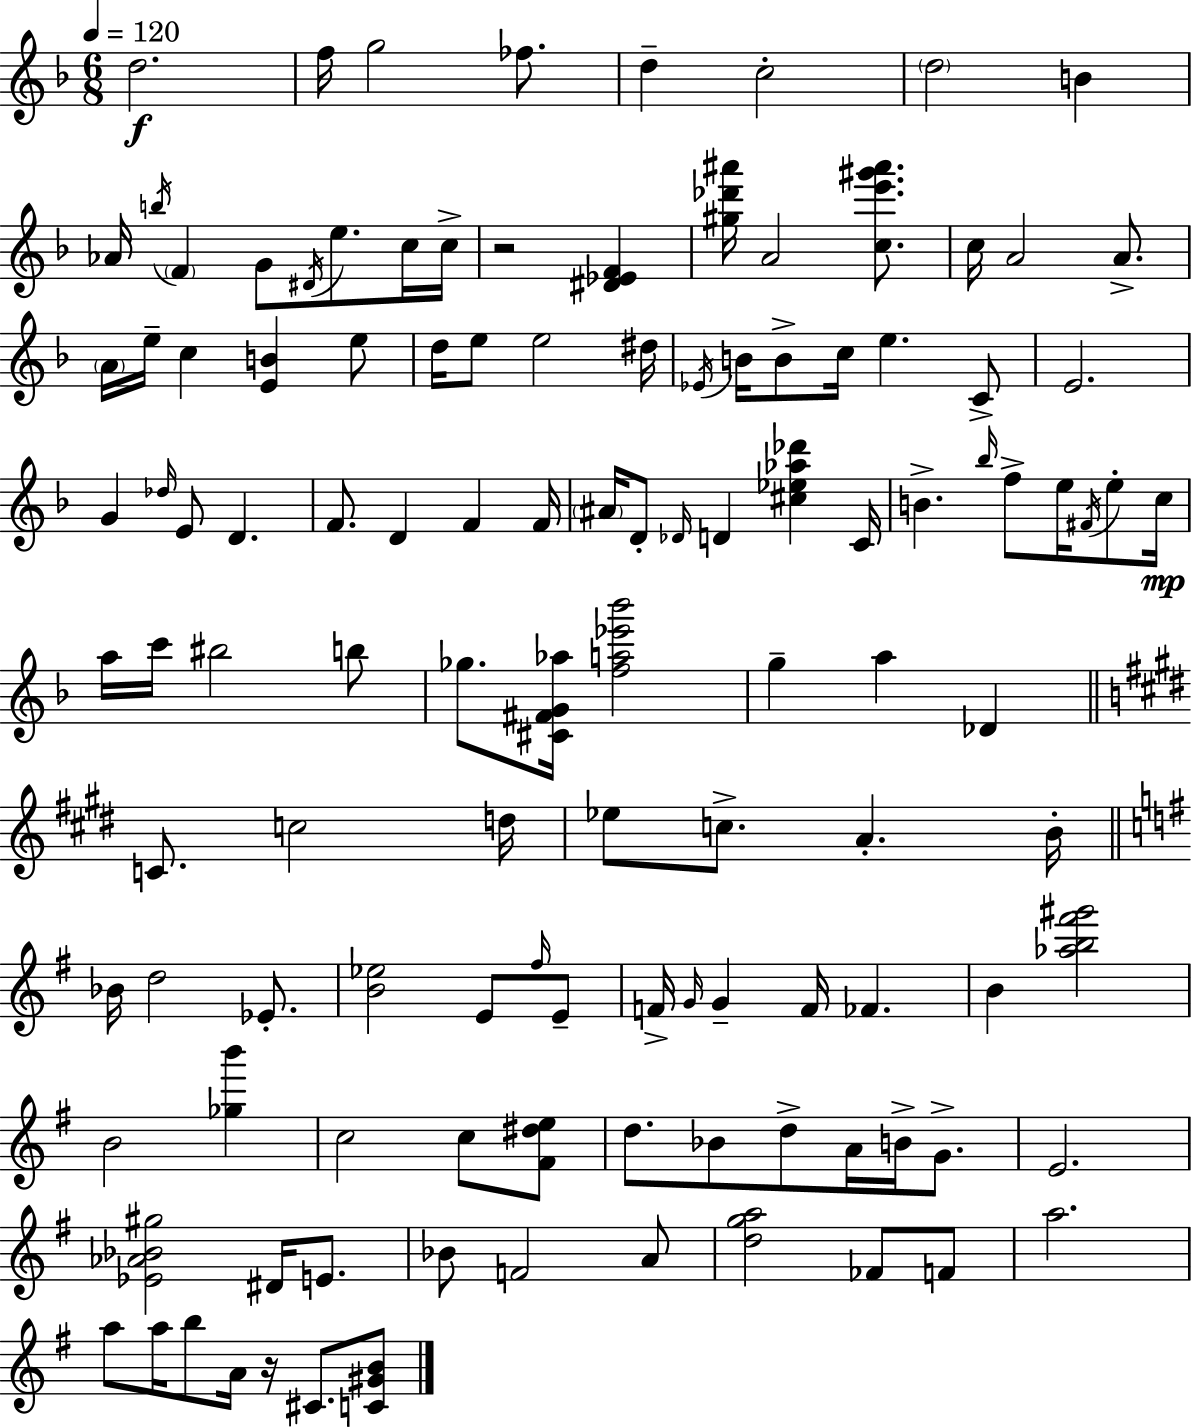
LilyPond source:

{
  \clef treble
  \numericTimeSignature
  \time 6/8
  \key f \major
  \tempo 4 = 120
  d''2.\f | f''16 g''2 fes''8. | d''4-- c''2-. | \parenthesize d''2 b'4 | \break aes'16 \acciaccatura { b''16 } \parenthesize f'4 g'8 \acciaccatura { dis'16 } e''8. c''16 c''16-> | r2 <dis' ees' f'>4 | <gis'' des''' ais'''>16 a'2 <c'' e''' gis''' ais'''>8. | c''16 a'2 a'8.-> | \break \parenthesize a'16 e''16-- c''4 <e' b'>4 e''8 | d''16 e''8 e''2 dis''16 | \acciaccatura { ees'16 } b'16 b'8-> c''16 e''4. c'8-> | e'2. | \break g'4 \grace { des''16 } e'8 d'4. | f'8. d'4 f'4 f'16 | \parenthesize ais'16 d'8-. \grace { des'16 } d'4 <cis'' ees'' aes'' des'''>4 c'16 | b'4.-> \grace { bes''16 } f''8-> e''16 \acciaccatura { fis'16 } e''8-. c''16\mp | \break a''16 c'''16 bis''2 b''8 | ges''8. <cis' fis' g' aes''>16 <f'' a'' ees''' bes'''>2 | g''4-- a''4 des'4 | \bar "||" \break \key e \major c'8. c''2 d''16 | ees''8 c''8.-> a'4.-. b'16-. | \bar "||" \break \key e \minor bes'16 d''2 ees'8.-. | <b' ees''>2 e'8 \grace { fis''16 } e'8-- | f'16-> \grace { g'16 } g'4-- f'16 fes'4. | b'4 <aes'' b'' fis''' gis'''>2 | \break b'2 <ges'' b'''>4 | c''2 c''8 <fis' dis'' e''>8 | d''8. bes'8 d''8-> a'16 b'16-> g'8.-> | e'2. | \break <ees' aes' bes' gis''>2 dis'16 e'8. | bes'8 f'2 a'8 | <d'' g'' a''>2 fes'8 f'8 | a''2. | \break a''8 a''16 b''8 a'16 r16 cis'8. <c' gis' b'>8 | \bar "|."
}